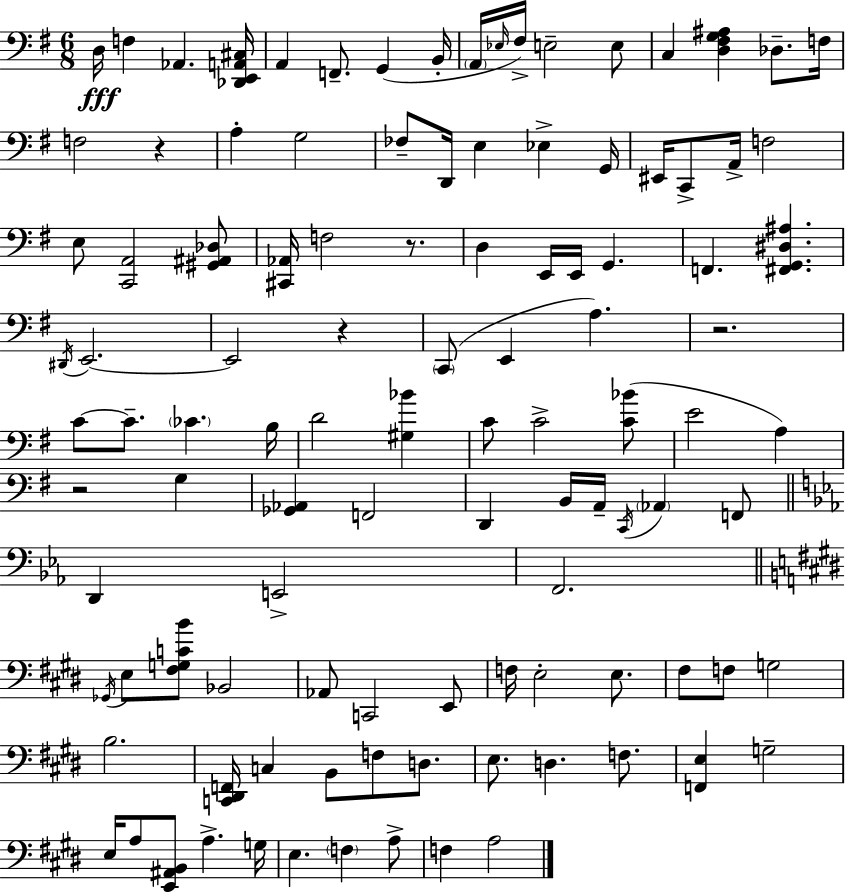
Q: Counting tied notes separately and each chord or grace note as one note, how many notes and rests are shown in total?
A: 108